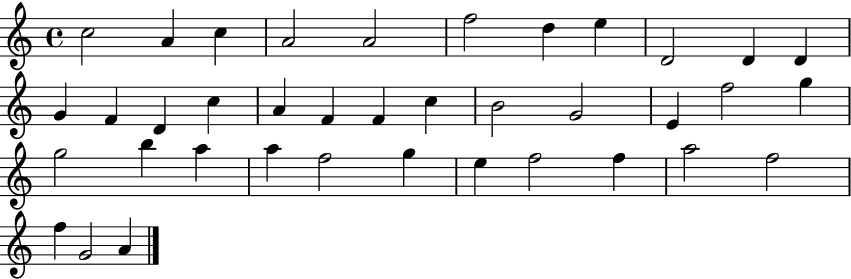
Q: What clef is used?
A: treble